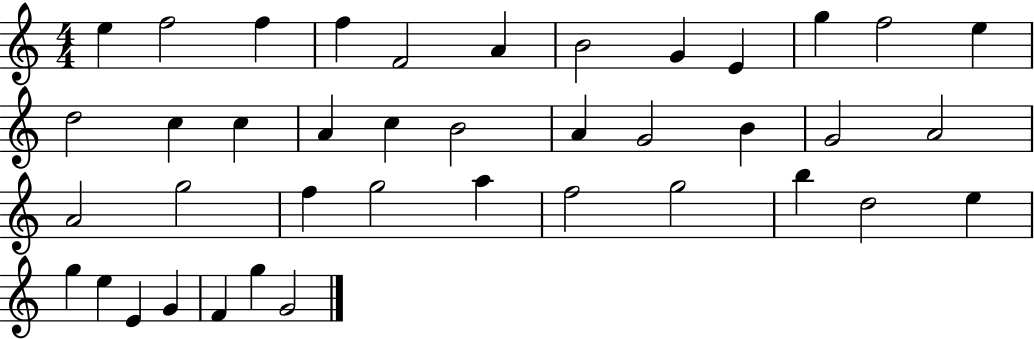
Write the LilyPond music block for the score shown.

{
  \clef treble
  \numericTimeSignature
  \time 4/4
  \key c \major
  e''4 f''2 f''4 | f''4 f'2 a'4 | b'2 g'4 e'4 | g''4 f''2 e''4 | \break d''2 c''4 c''4 | a'4 c''4 b'2 | a'4 g'2 b'4 | g'2 a'2 | \break a'2 g''2 | f''4 g''2 a''4 | f''2 g''2 | b''4 d''2 e''4 | \break g''4 e''4 e'4 g'4 | f'4 g''4 g'2 | \bar "|."
}